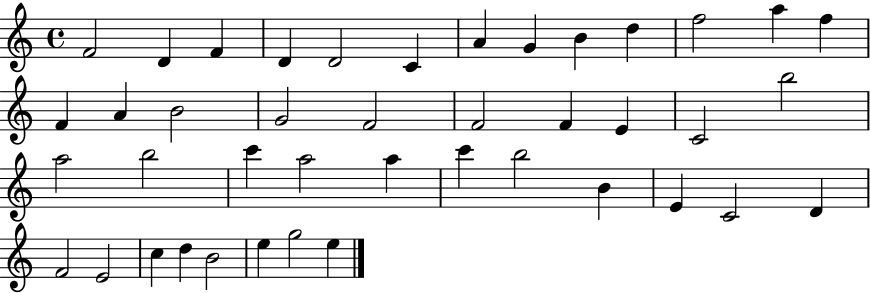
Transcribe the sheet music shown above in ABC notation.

X:1
T:
M:C
L:1/8
K:C
F4 D2 F2 | D2 D4 C2 | A2 G2 B2 d2 | f4 a2 f2 |
F2 A2 B4 | G4 F4 | F4 F2 E2 | C4 b4 |
a4 b4 | c'2 a4 a2 | c'2 b4 B2 | E2 C4 D2 |
F4 E4 | c2 d2 B4 | e2 g4 e2 |]